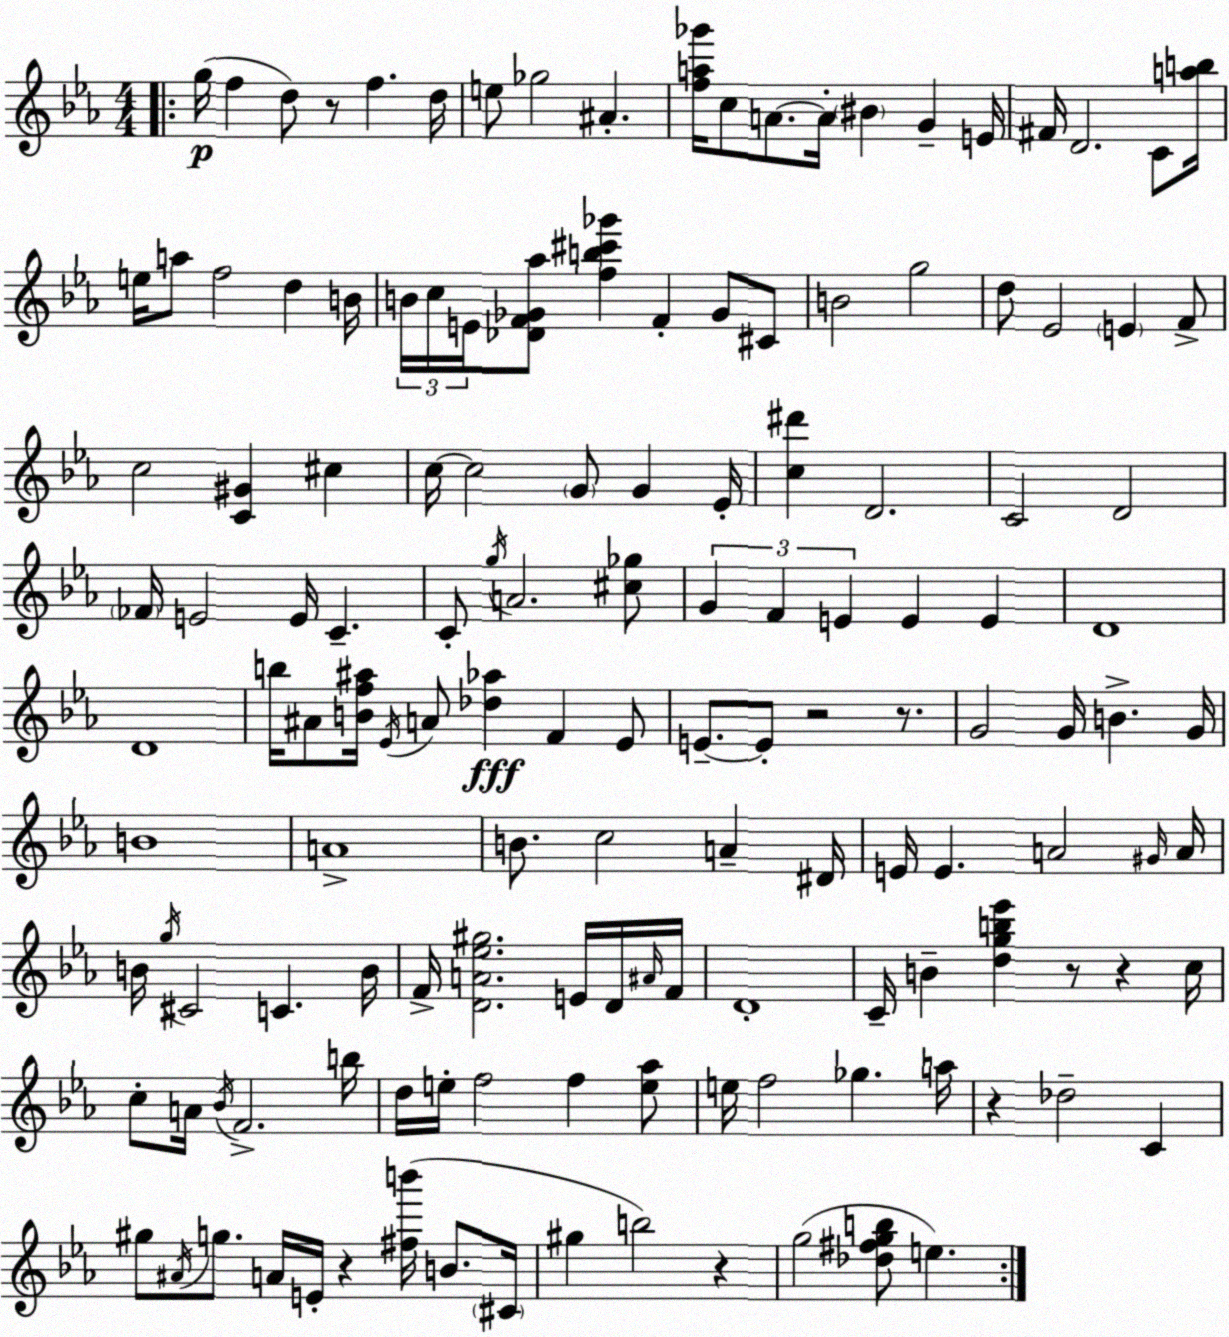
X:1
T:
M:4/4
L:1/8
K:Cm
|: (!p!g/2 f2 d) z f3 d/2 | =e _g4 .^A3 | [f=a_g']/2 c =A3/2- .=A/2 ^B2 !tenuto!=G2 =E/2 | ^F/2 D6 C [=a=b]/2 |
=e/2 =a f4 d2 =B/2 | (3=B/2 c/2 =E/2 [_DF_Ga] [f=b^c'_g']2 .F2 _G ^C | =B4 g4 | d E4 =E2 !accent!F |
c4 [C^G]2 ^c2 | c/2- c4 G G2 .E/2 | [c^d']2 =D6 | C4 D4 |
_F/2 =E4 =E/2 !tenuto!C3 | .C {/g/2} =A6 [^c_g] | (3G2 F2 =E2 =E2 =E2 | D8 |
D8 | =b/2 ^A [=Bf^a]/2 {/E/2} =A !fff![_d_a]2 F2 E | !tenuto!=E3/2- .=E z4 z3/2 | G4 G/2 !accent!=B3 G/2 |
=B8 | !accent!=A8 | =B3/2 c4 !tenuto!=A2 ^D/2 | =E/2 =E3 =A4 {^G/2} =A/2 |
=B/2 {/g/2} ^C4 =C3 =B/2 | !accent!F/2 [D=Ae^g]6 =E/2 D/2 {^A/2} F/2 | .D8 | !tenuto!C/2 !tenuto!=B2 [dg=be']2 z z2 c/2 |
.c =A/2 {/B/2} !accent!F6 =b/2 | d/2 .=e/2 f4 f2 [=ea] | =e/2 f4 _g3 =a/2 | z2 !tenuto!_d4 C2 |
^g {/^A/2} =g3/2 =A/2 .=E/2 z2 ([^f=b']/2 =B3/2 ^C/2 | ^g2 =b4) z2 | (g4 [_d^fg=b] =e3) :|